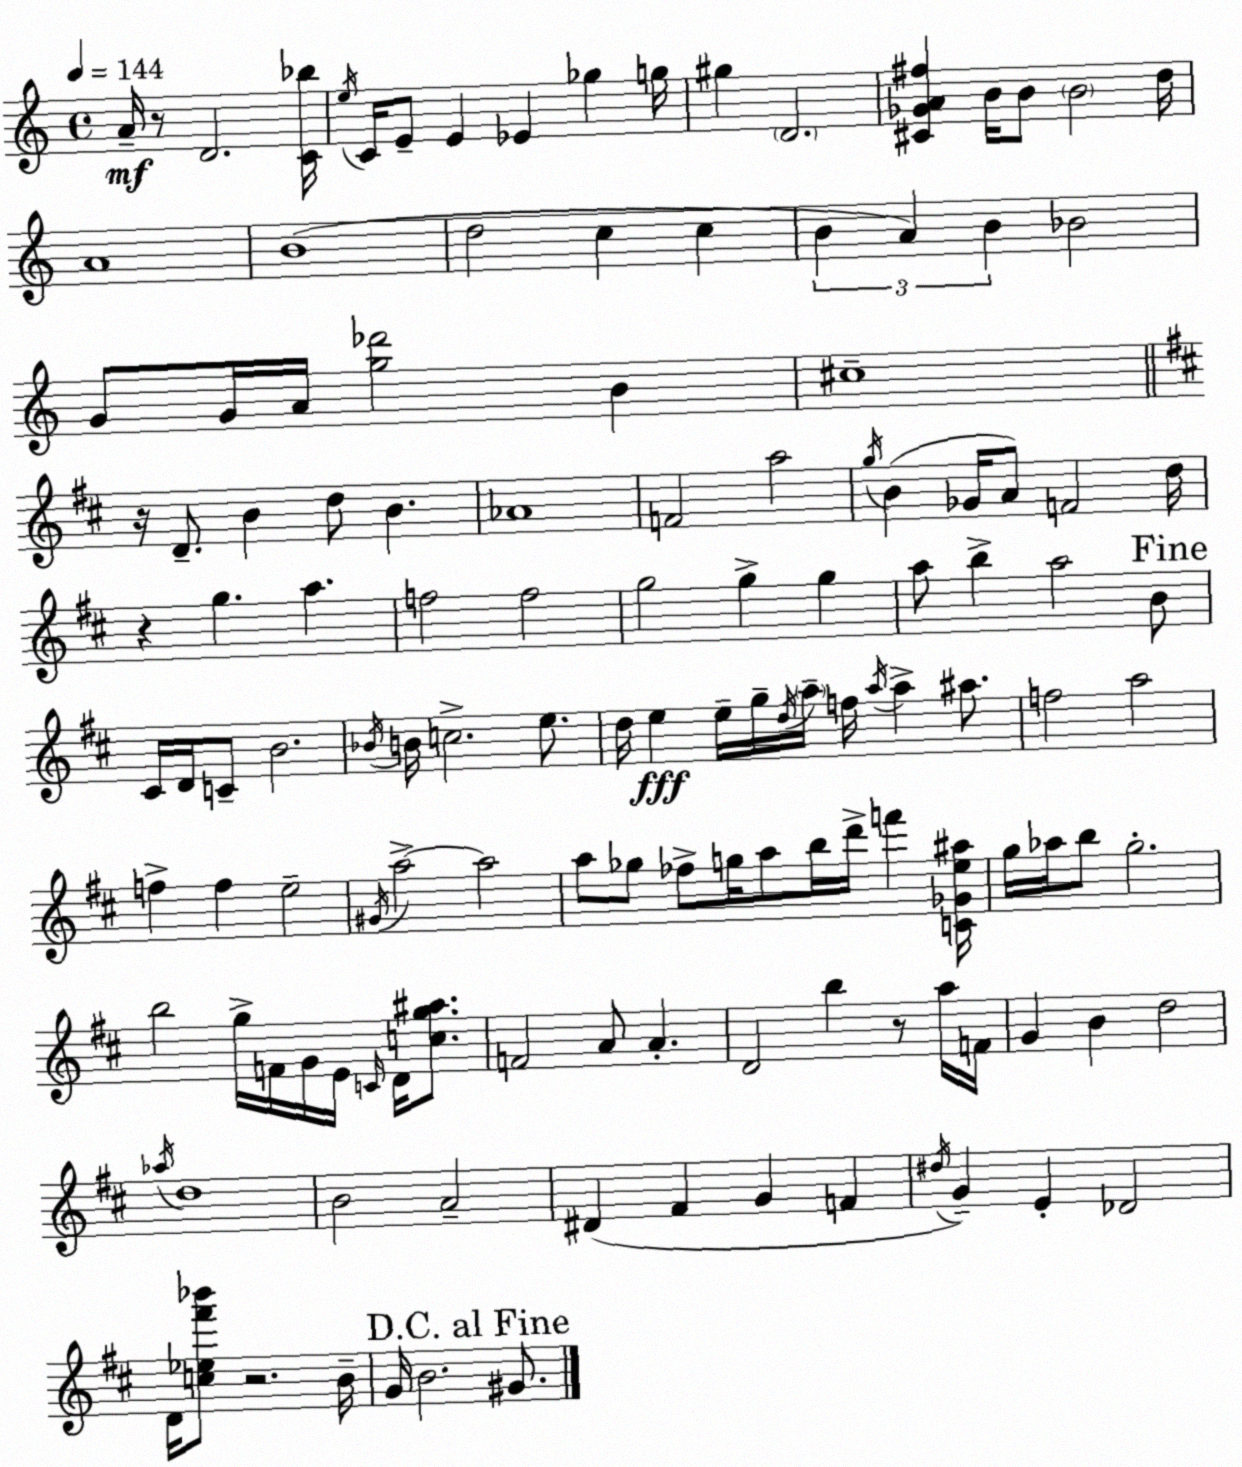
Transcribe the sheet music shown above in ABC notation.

X:1
T:
M:C
L:1/8
Q:1/4=144
K:Am
!mf!!tenuto!A/2 z D6 [C_b]/2 | {/e/2} C/2 !tenuto!E E2 _E2 _g2 =g/2 | ^g2 D6 | [^C_GA^f]2 B/2 B B4 d/2 |
A8 | (B8 | d4 c2 c2 | (3B2 A2) B2 _B4 |
G G/2 A/2 [g_d']4 B2 | !tenuto!^c8 ||
K:D
z/2 !tenuto!D3/2 B2 d B3 | _A8 | =F4 a4 | {/g/2} (B2 _G/2 A) =F4 d/2 |
z2 g3 a3 | =f4 =f4 | g4 !accent!g2 g2 | a !accent!b2 a4 B "^Fine"|
C/2 D/2 !tenuto!=C B6 | {/_B/2} =B/2 !accent!=c6 e3/2 | d/2 !fff!e2 !tenuto!e/2 !tenuto!g/2 {/d/2} !tenuto!a/2 =f/2 {/a/2} !accent!a2 ^a3/2 | =f4 a4 |
!accent!=f2 =f2 !tenuto!e4 | {/^G/2} !accent!a4- a4 | a _g !accent!_f =g/2 a b/2 !accent!d'/2 =f'2 [=C_Ge^a]/2 | g/2 _a/2 b .g6 |
b4 !accent!g/2 =F/2 G/2 E/2 {=C/2} D/2 [=cg^a]3/2 | =F4 A .A3 | D4 b2 z a/2 =F/2 | G2 B2 d4 |
{/_a/2} d8 | B4 !tenuto!A4 | (^D2 F2 G2 =F2 | {/^d/2} !tenuto!G2) .E2 _D4 |
D/2 [=c_ef'_b'] z6 !tenuto!=B/2 | G/2 B6 ^G3/2 "^D.C. al Fine"|]